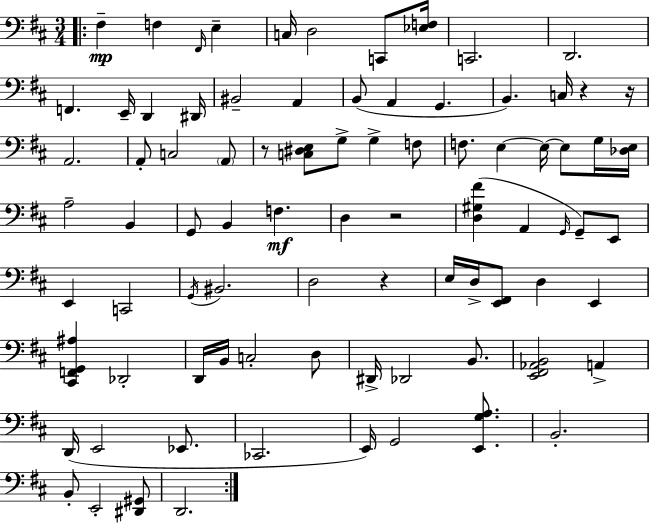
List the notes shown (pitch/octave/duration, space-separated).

F#3/q F3/q {F#2/s} E3/q C3/s D3/h C2/e [Eb3,F3]/s C2/h. D2/h. F2/q. E2/s D2/q D#2/s B#2/h A2/q B2/e A2/q G2/q. B2/q. C3/s R/q R/s A2/h. A2/e C3/h A2/e R/e [C3,D#3,E3]/e G3/e G3/q F3/e F3/e. E3/q E3/s E3/e G3/s [Db3,E3]/s A3/h B2/q G2/e B2/q F3/q. D3/q R/h [D3,G#3,F#4]/q A2/q {G2/s} G2/e E2/e E2/q C2/h {G2/s} B#2/h. D3/h R/q E3/s D3/s [E2,F#2]/e D3/q E2/q [C#2,F2,G2,A#3]/q Db2/h D2/s B2/s C3/h D3/e D#2/s Db2/h B2/e. [E2,F#2,Ab2,B2]/h A2/q D2/s E2/h Eb2/e. Cb2/h. E2/s G2/h [E2,G3,A3]/e. B2/h. B2/e E2/h [D#2,G#2]/e D2/h.